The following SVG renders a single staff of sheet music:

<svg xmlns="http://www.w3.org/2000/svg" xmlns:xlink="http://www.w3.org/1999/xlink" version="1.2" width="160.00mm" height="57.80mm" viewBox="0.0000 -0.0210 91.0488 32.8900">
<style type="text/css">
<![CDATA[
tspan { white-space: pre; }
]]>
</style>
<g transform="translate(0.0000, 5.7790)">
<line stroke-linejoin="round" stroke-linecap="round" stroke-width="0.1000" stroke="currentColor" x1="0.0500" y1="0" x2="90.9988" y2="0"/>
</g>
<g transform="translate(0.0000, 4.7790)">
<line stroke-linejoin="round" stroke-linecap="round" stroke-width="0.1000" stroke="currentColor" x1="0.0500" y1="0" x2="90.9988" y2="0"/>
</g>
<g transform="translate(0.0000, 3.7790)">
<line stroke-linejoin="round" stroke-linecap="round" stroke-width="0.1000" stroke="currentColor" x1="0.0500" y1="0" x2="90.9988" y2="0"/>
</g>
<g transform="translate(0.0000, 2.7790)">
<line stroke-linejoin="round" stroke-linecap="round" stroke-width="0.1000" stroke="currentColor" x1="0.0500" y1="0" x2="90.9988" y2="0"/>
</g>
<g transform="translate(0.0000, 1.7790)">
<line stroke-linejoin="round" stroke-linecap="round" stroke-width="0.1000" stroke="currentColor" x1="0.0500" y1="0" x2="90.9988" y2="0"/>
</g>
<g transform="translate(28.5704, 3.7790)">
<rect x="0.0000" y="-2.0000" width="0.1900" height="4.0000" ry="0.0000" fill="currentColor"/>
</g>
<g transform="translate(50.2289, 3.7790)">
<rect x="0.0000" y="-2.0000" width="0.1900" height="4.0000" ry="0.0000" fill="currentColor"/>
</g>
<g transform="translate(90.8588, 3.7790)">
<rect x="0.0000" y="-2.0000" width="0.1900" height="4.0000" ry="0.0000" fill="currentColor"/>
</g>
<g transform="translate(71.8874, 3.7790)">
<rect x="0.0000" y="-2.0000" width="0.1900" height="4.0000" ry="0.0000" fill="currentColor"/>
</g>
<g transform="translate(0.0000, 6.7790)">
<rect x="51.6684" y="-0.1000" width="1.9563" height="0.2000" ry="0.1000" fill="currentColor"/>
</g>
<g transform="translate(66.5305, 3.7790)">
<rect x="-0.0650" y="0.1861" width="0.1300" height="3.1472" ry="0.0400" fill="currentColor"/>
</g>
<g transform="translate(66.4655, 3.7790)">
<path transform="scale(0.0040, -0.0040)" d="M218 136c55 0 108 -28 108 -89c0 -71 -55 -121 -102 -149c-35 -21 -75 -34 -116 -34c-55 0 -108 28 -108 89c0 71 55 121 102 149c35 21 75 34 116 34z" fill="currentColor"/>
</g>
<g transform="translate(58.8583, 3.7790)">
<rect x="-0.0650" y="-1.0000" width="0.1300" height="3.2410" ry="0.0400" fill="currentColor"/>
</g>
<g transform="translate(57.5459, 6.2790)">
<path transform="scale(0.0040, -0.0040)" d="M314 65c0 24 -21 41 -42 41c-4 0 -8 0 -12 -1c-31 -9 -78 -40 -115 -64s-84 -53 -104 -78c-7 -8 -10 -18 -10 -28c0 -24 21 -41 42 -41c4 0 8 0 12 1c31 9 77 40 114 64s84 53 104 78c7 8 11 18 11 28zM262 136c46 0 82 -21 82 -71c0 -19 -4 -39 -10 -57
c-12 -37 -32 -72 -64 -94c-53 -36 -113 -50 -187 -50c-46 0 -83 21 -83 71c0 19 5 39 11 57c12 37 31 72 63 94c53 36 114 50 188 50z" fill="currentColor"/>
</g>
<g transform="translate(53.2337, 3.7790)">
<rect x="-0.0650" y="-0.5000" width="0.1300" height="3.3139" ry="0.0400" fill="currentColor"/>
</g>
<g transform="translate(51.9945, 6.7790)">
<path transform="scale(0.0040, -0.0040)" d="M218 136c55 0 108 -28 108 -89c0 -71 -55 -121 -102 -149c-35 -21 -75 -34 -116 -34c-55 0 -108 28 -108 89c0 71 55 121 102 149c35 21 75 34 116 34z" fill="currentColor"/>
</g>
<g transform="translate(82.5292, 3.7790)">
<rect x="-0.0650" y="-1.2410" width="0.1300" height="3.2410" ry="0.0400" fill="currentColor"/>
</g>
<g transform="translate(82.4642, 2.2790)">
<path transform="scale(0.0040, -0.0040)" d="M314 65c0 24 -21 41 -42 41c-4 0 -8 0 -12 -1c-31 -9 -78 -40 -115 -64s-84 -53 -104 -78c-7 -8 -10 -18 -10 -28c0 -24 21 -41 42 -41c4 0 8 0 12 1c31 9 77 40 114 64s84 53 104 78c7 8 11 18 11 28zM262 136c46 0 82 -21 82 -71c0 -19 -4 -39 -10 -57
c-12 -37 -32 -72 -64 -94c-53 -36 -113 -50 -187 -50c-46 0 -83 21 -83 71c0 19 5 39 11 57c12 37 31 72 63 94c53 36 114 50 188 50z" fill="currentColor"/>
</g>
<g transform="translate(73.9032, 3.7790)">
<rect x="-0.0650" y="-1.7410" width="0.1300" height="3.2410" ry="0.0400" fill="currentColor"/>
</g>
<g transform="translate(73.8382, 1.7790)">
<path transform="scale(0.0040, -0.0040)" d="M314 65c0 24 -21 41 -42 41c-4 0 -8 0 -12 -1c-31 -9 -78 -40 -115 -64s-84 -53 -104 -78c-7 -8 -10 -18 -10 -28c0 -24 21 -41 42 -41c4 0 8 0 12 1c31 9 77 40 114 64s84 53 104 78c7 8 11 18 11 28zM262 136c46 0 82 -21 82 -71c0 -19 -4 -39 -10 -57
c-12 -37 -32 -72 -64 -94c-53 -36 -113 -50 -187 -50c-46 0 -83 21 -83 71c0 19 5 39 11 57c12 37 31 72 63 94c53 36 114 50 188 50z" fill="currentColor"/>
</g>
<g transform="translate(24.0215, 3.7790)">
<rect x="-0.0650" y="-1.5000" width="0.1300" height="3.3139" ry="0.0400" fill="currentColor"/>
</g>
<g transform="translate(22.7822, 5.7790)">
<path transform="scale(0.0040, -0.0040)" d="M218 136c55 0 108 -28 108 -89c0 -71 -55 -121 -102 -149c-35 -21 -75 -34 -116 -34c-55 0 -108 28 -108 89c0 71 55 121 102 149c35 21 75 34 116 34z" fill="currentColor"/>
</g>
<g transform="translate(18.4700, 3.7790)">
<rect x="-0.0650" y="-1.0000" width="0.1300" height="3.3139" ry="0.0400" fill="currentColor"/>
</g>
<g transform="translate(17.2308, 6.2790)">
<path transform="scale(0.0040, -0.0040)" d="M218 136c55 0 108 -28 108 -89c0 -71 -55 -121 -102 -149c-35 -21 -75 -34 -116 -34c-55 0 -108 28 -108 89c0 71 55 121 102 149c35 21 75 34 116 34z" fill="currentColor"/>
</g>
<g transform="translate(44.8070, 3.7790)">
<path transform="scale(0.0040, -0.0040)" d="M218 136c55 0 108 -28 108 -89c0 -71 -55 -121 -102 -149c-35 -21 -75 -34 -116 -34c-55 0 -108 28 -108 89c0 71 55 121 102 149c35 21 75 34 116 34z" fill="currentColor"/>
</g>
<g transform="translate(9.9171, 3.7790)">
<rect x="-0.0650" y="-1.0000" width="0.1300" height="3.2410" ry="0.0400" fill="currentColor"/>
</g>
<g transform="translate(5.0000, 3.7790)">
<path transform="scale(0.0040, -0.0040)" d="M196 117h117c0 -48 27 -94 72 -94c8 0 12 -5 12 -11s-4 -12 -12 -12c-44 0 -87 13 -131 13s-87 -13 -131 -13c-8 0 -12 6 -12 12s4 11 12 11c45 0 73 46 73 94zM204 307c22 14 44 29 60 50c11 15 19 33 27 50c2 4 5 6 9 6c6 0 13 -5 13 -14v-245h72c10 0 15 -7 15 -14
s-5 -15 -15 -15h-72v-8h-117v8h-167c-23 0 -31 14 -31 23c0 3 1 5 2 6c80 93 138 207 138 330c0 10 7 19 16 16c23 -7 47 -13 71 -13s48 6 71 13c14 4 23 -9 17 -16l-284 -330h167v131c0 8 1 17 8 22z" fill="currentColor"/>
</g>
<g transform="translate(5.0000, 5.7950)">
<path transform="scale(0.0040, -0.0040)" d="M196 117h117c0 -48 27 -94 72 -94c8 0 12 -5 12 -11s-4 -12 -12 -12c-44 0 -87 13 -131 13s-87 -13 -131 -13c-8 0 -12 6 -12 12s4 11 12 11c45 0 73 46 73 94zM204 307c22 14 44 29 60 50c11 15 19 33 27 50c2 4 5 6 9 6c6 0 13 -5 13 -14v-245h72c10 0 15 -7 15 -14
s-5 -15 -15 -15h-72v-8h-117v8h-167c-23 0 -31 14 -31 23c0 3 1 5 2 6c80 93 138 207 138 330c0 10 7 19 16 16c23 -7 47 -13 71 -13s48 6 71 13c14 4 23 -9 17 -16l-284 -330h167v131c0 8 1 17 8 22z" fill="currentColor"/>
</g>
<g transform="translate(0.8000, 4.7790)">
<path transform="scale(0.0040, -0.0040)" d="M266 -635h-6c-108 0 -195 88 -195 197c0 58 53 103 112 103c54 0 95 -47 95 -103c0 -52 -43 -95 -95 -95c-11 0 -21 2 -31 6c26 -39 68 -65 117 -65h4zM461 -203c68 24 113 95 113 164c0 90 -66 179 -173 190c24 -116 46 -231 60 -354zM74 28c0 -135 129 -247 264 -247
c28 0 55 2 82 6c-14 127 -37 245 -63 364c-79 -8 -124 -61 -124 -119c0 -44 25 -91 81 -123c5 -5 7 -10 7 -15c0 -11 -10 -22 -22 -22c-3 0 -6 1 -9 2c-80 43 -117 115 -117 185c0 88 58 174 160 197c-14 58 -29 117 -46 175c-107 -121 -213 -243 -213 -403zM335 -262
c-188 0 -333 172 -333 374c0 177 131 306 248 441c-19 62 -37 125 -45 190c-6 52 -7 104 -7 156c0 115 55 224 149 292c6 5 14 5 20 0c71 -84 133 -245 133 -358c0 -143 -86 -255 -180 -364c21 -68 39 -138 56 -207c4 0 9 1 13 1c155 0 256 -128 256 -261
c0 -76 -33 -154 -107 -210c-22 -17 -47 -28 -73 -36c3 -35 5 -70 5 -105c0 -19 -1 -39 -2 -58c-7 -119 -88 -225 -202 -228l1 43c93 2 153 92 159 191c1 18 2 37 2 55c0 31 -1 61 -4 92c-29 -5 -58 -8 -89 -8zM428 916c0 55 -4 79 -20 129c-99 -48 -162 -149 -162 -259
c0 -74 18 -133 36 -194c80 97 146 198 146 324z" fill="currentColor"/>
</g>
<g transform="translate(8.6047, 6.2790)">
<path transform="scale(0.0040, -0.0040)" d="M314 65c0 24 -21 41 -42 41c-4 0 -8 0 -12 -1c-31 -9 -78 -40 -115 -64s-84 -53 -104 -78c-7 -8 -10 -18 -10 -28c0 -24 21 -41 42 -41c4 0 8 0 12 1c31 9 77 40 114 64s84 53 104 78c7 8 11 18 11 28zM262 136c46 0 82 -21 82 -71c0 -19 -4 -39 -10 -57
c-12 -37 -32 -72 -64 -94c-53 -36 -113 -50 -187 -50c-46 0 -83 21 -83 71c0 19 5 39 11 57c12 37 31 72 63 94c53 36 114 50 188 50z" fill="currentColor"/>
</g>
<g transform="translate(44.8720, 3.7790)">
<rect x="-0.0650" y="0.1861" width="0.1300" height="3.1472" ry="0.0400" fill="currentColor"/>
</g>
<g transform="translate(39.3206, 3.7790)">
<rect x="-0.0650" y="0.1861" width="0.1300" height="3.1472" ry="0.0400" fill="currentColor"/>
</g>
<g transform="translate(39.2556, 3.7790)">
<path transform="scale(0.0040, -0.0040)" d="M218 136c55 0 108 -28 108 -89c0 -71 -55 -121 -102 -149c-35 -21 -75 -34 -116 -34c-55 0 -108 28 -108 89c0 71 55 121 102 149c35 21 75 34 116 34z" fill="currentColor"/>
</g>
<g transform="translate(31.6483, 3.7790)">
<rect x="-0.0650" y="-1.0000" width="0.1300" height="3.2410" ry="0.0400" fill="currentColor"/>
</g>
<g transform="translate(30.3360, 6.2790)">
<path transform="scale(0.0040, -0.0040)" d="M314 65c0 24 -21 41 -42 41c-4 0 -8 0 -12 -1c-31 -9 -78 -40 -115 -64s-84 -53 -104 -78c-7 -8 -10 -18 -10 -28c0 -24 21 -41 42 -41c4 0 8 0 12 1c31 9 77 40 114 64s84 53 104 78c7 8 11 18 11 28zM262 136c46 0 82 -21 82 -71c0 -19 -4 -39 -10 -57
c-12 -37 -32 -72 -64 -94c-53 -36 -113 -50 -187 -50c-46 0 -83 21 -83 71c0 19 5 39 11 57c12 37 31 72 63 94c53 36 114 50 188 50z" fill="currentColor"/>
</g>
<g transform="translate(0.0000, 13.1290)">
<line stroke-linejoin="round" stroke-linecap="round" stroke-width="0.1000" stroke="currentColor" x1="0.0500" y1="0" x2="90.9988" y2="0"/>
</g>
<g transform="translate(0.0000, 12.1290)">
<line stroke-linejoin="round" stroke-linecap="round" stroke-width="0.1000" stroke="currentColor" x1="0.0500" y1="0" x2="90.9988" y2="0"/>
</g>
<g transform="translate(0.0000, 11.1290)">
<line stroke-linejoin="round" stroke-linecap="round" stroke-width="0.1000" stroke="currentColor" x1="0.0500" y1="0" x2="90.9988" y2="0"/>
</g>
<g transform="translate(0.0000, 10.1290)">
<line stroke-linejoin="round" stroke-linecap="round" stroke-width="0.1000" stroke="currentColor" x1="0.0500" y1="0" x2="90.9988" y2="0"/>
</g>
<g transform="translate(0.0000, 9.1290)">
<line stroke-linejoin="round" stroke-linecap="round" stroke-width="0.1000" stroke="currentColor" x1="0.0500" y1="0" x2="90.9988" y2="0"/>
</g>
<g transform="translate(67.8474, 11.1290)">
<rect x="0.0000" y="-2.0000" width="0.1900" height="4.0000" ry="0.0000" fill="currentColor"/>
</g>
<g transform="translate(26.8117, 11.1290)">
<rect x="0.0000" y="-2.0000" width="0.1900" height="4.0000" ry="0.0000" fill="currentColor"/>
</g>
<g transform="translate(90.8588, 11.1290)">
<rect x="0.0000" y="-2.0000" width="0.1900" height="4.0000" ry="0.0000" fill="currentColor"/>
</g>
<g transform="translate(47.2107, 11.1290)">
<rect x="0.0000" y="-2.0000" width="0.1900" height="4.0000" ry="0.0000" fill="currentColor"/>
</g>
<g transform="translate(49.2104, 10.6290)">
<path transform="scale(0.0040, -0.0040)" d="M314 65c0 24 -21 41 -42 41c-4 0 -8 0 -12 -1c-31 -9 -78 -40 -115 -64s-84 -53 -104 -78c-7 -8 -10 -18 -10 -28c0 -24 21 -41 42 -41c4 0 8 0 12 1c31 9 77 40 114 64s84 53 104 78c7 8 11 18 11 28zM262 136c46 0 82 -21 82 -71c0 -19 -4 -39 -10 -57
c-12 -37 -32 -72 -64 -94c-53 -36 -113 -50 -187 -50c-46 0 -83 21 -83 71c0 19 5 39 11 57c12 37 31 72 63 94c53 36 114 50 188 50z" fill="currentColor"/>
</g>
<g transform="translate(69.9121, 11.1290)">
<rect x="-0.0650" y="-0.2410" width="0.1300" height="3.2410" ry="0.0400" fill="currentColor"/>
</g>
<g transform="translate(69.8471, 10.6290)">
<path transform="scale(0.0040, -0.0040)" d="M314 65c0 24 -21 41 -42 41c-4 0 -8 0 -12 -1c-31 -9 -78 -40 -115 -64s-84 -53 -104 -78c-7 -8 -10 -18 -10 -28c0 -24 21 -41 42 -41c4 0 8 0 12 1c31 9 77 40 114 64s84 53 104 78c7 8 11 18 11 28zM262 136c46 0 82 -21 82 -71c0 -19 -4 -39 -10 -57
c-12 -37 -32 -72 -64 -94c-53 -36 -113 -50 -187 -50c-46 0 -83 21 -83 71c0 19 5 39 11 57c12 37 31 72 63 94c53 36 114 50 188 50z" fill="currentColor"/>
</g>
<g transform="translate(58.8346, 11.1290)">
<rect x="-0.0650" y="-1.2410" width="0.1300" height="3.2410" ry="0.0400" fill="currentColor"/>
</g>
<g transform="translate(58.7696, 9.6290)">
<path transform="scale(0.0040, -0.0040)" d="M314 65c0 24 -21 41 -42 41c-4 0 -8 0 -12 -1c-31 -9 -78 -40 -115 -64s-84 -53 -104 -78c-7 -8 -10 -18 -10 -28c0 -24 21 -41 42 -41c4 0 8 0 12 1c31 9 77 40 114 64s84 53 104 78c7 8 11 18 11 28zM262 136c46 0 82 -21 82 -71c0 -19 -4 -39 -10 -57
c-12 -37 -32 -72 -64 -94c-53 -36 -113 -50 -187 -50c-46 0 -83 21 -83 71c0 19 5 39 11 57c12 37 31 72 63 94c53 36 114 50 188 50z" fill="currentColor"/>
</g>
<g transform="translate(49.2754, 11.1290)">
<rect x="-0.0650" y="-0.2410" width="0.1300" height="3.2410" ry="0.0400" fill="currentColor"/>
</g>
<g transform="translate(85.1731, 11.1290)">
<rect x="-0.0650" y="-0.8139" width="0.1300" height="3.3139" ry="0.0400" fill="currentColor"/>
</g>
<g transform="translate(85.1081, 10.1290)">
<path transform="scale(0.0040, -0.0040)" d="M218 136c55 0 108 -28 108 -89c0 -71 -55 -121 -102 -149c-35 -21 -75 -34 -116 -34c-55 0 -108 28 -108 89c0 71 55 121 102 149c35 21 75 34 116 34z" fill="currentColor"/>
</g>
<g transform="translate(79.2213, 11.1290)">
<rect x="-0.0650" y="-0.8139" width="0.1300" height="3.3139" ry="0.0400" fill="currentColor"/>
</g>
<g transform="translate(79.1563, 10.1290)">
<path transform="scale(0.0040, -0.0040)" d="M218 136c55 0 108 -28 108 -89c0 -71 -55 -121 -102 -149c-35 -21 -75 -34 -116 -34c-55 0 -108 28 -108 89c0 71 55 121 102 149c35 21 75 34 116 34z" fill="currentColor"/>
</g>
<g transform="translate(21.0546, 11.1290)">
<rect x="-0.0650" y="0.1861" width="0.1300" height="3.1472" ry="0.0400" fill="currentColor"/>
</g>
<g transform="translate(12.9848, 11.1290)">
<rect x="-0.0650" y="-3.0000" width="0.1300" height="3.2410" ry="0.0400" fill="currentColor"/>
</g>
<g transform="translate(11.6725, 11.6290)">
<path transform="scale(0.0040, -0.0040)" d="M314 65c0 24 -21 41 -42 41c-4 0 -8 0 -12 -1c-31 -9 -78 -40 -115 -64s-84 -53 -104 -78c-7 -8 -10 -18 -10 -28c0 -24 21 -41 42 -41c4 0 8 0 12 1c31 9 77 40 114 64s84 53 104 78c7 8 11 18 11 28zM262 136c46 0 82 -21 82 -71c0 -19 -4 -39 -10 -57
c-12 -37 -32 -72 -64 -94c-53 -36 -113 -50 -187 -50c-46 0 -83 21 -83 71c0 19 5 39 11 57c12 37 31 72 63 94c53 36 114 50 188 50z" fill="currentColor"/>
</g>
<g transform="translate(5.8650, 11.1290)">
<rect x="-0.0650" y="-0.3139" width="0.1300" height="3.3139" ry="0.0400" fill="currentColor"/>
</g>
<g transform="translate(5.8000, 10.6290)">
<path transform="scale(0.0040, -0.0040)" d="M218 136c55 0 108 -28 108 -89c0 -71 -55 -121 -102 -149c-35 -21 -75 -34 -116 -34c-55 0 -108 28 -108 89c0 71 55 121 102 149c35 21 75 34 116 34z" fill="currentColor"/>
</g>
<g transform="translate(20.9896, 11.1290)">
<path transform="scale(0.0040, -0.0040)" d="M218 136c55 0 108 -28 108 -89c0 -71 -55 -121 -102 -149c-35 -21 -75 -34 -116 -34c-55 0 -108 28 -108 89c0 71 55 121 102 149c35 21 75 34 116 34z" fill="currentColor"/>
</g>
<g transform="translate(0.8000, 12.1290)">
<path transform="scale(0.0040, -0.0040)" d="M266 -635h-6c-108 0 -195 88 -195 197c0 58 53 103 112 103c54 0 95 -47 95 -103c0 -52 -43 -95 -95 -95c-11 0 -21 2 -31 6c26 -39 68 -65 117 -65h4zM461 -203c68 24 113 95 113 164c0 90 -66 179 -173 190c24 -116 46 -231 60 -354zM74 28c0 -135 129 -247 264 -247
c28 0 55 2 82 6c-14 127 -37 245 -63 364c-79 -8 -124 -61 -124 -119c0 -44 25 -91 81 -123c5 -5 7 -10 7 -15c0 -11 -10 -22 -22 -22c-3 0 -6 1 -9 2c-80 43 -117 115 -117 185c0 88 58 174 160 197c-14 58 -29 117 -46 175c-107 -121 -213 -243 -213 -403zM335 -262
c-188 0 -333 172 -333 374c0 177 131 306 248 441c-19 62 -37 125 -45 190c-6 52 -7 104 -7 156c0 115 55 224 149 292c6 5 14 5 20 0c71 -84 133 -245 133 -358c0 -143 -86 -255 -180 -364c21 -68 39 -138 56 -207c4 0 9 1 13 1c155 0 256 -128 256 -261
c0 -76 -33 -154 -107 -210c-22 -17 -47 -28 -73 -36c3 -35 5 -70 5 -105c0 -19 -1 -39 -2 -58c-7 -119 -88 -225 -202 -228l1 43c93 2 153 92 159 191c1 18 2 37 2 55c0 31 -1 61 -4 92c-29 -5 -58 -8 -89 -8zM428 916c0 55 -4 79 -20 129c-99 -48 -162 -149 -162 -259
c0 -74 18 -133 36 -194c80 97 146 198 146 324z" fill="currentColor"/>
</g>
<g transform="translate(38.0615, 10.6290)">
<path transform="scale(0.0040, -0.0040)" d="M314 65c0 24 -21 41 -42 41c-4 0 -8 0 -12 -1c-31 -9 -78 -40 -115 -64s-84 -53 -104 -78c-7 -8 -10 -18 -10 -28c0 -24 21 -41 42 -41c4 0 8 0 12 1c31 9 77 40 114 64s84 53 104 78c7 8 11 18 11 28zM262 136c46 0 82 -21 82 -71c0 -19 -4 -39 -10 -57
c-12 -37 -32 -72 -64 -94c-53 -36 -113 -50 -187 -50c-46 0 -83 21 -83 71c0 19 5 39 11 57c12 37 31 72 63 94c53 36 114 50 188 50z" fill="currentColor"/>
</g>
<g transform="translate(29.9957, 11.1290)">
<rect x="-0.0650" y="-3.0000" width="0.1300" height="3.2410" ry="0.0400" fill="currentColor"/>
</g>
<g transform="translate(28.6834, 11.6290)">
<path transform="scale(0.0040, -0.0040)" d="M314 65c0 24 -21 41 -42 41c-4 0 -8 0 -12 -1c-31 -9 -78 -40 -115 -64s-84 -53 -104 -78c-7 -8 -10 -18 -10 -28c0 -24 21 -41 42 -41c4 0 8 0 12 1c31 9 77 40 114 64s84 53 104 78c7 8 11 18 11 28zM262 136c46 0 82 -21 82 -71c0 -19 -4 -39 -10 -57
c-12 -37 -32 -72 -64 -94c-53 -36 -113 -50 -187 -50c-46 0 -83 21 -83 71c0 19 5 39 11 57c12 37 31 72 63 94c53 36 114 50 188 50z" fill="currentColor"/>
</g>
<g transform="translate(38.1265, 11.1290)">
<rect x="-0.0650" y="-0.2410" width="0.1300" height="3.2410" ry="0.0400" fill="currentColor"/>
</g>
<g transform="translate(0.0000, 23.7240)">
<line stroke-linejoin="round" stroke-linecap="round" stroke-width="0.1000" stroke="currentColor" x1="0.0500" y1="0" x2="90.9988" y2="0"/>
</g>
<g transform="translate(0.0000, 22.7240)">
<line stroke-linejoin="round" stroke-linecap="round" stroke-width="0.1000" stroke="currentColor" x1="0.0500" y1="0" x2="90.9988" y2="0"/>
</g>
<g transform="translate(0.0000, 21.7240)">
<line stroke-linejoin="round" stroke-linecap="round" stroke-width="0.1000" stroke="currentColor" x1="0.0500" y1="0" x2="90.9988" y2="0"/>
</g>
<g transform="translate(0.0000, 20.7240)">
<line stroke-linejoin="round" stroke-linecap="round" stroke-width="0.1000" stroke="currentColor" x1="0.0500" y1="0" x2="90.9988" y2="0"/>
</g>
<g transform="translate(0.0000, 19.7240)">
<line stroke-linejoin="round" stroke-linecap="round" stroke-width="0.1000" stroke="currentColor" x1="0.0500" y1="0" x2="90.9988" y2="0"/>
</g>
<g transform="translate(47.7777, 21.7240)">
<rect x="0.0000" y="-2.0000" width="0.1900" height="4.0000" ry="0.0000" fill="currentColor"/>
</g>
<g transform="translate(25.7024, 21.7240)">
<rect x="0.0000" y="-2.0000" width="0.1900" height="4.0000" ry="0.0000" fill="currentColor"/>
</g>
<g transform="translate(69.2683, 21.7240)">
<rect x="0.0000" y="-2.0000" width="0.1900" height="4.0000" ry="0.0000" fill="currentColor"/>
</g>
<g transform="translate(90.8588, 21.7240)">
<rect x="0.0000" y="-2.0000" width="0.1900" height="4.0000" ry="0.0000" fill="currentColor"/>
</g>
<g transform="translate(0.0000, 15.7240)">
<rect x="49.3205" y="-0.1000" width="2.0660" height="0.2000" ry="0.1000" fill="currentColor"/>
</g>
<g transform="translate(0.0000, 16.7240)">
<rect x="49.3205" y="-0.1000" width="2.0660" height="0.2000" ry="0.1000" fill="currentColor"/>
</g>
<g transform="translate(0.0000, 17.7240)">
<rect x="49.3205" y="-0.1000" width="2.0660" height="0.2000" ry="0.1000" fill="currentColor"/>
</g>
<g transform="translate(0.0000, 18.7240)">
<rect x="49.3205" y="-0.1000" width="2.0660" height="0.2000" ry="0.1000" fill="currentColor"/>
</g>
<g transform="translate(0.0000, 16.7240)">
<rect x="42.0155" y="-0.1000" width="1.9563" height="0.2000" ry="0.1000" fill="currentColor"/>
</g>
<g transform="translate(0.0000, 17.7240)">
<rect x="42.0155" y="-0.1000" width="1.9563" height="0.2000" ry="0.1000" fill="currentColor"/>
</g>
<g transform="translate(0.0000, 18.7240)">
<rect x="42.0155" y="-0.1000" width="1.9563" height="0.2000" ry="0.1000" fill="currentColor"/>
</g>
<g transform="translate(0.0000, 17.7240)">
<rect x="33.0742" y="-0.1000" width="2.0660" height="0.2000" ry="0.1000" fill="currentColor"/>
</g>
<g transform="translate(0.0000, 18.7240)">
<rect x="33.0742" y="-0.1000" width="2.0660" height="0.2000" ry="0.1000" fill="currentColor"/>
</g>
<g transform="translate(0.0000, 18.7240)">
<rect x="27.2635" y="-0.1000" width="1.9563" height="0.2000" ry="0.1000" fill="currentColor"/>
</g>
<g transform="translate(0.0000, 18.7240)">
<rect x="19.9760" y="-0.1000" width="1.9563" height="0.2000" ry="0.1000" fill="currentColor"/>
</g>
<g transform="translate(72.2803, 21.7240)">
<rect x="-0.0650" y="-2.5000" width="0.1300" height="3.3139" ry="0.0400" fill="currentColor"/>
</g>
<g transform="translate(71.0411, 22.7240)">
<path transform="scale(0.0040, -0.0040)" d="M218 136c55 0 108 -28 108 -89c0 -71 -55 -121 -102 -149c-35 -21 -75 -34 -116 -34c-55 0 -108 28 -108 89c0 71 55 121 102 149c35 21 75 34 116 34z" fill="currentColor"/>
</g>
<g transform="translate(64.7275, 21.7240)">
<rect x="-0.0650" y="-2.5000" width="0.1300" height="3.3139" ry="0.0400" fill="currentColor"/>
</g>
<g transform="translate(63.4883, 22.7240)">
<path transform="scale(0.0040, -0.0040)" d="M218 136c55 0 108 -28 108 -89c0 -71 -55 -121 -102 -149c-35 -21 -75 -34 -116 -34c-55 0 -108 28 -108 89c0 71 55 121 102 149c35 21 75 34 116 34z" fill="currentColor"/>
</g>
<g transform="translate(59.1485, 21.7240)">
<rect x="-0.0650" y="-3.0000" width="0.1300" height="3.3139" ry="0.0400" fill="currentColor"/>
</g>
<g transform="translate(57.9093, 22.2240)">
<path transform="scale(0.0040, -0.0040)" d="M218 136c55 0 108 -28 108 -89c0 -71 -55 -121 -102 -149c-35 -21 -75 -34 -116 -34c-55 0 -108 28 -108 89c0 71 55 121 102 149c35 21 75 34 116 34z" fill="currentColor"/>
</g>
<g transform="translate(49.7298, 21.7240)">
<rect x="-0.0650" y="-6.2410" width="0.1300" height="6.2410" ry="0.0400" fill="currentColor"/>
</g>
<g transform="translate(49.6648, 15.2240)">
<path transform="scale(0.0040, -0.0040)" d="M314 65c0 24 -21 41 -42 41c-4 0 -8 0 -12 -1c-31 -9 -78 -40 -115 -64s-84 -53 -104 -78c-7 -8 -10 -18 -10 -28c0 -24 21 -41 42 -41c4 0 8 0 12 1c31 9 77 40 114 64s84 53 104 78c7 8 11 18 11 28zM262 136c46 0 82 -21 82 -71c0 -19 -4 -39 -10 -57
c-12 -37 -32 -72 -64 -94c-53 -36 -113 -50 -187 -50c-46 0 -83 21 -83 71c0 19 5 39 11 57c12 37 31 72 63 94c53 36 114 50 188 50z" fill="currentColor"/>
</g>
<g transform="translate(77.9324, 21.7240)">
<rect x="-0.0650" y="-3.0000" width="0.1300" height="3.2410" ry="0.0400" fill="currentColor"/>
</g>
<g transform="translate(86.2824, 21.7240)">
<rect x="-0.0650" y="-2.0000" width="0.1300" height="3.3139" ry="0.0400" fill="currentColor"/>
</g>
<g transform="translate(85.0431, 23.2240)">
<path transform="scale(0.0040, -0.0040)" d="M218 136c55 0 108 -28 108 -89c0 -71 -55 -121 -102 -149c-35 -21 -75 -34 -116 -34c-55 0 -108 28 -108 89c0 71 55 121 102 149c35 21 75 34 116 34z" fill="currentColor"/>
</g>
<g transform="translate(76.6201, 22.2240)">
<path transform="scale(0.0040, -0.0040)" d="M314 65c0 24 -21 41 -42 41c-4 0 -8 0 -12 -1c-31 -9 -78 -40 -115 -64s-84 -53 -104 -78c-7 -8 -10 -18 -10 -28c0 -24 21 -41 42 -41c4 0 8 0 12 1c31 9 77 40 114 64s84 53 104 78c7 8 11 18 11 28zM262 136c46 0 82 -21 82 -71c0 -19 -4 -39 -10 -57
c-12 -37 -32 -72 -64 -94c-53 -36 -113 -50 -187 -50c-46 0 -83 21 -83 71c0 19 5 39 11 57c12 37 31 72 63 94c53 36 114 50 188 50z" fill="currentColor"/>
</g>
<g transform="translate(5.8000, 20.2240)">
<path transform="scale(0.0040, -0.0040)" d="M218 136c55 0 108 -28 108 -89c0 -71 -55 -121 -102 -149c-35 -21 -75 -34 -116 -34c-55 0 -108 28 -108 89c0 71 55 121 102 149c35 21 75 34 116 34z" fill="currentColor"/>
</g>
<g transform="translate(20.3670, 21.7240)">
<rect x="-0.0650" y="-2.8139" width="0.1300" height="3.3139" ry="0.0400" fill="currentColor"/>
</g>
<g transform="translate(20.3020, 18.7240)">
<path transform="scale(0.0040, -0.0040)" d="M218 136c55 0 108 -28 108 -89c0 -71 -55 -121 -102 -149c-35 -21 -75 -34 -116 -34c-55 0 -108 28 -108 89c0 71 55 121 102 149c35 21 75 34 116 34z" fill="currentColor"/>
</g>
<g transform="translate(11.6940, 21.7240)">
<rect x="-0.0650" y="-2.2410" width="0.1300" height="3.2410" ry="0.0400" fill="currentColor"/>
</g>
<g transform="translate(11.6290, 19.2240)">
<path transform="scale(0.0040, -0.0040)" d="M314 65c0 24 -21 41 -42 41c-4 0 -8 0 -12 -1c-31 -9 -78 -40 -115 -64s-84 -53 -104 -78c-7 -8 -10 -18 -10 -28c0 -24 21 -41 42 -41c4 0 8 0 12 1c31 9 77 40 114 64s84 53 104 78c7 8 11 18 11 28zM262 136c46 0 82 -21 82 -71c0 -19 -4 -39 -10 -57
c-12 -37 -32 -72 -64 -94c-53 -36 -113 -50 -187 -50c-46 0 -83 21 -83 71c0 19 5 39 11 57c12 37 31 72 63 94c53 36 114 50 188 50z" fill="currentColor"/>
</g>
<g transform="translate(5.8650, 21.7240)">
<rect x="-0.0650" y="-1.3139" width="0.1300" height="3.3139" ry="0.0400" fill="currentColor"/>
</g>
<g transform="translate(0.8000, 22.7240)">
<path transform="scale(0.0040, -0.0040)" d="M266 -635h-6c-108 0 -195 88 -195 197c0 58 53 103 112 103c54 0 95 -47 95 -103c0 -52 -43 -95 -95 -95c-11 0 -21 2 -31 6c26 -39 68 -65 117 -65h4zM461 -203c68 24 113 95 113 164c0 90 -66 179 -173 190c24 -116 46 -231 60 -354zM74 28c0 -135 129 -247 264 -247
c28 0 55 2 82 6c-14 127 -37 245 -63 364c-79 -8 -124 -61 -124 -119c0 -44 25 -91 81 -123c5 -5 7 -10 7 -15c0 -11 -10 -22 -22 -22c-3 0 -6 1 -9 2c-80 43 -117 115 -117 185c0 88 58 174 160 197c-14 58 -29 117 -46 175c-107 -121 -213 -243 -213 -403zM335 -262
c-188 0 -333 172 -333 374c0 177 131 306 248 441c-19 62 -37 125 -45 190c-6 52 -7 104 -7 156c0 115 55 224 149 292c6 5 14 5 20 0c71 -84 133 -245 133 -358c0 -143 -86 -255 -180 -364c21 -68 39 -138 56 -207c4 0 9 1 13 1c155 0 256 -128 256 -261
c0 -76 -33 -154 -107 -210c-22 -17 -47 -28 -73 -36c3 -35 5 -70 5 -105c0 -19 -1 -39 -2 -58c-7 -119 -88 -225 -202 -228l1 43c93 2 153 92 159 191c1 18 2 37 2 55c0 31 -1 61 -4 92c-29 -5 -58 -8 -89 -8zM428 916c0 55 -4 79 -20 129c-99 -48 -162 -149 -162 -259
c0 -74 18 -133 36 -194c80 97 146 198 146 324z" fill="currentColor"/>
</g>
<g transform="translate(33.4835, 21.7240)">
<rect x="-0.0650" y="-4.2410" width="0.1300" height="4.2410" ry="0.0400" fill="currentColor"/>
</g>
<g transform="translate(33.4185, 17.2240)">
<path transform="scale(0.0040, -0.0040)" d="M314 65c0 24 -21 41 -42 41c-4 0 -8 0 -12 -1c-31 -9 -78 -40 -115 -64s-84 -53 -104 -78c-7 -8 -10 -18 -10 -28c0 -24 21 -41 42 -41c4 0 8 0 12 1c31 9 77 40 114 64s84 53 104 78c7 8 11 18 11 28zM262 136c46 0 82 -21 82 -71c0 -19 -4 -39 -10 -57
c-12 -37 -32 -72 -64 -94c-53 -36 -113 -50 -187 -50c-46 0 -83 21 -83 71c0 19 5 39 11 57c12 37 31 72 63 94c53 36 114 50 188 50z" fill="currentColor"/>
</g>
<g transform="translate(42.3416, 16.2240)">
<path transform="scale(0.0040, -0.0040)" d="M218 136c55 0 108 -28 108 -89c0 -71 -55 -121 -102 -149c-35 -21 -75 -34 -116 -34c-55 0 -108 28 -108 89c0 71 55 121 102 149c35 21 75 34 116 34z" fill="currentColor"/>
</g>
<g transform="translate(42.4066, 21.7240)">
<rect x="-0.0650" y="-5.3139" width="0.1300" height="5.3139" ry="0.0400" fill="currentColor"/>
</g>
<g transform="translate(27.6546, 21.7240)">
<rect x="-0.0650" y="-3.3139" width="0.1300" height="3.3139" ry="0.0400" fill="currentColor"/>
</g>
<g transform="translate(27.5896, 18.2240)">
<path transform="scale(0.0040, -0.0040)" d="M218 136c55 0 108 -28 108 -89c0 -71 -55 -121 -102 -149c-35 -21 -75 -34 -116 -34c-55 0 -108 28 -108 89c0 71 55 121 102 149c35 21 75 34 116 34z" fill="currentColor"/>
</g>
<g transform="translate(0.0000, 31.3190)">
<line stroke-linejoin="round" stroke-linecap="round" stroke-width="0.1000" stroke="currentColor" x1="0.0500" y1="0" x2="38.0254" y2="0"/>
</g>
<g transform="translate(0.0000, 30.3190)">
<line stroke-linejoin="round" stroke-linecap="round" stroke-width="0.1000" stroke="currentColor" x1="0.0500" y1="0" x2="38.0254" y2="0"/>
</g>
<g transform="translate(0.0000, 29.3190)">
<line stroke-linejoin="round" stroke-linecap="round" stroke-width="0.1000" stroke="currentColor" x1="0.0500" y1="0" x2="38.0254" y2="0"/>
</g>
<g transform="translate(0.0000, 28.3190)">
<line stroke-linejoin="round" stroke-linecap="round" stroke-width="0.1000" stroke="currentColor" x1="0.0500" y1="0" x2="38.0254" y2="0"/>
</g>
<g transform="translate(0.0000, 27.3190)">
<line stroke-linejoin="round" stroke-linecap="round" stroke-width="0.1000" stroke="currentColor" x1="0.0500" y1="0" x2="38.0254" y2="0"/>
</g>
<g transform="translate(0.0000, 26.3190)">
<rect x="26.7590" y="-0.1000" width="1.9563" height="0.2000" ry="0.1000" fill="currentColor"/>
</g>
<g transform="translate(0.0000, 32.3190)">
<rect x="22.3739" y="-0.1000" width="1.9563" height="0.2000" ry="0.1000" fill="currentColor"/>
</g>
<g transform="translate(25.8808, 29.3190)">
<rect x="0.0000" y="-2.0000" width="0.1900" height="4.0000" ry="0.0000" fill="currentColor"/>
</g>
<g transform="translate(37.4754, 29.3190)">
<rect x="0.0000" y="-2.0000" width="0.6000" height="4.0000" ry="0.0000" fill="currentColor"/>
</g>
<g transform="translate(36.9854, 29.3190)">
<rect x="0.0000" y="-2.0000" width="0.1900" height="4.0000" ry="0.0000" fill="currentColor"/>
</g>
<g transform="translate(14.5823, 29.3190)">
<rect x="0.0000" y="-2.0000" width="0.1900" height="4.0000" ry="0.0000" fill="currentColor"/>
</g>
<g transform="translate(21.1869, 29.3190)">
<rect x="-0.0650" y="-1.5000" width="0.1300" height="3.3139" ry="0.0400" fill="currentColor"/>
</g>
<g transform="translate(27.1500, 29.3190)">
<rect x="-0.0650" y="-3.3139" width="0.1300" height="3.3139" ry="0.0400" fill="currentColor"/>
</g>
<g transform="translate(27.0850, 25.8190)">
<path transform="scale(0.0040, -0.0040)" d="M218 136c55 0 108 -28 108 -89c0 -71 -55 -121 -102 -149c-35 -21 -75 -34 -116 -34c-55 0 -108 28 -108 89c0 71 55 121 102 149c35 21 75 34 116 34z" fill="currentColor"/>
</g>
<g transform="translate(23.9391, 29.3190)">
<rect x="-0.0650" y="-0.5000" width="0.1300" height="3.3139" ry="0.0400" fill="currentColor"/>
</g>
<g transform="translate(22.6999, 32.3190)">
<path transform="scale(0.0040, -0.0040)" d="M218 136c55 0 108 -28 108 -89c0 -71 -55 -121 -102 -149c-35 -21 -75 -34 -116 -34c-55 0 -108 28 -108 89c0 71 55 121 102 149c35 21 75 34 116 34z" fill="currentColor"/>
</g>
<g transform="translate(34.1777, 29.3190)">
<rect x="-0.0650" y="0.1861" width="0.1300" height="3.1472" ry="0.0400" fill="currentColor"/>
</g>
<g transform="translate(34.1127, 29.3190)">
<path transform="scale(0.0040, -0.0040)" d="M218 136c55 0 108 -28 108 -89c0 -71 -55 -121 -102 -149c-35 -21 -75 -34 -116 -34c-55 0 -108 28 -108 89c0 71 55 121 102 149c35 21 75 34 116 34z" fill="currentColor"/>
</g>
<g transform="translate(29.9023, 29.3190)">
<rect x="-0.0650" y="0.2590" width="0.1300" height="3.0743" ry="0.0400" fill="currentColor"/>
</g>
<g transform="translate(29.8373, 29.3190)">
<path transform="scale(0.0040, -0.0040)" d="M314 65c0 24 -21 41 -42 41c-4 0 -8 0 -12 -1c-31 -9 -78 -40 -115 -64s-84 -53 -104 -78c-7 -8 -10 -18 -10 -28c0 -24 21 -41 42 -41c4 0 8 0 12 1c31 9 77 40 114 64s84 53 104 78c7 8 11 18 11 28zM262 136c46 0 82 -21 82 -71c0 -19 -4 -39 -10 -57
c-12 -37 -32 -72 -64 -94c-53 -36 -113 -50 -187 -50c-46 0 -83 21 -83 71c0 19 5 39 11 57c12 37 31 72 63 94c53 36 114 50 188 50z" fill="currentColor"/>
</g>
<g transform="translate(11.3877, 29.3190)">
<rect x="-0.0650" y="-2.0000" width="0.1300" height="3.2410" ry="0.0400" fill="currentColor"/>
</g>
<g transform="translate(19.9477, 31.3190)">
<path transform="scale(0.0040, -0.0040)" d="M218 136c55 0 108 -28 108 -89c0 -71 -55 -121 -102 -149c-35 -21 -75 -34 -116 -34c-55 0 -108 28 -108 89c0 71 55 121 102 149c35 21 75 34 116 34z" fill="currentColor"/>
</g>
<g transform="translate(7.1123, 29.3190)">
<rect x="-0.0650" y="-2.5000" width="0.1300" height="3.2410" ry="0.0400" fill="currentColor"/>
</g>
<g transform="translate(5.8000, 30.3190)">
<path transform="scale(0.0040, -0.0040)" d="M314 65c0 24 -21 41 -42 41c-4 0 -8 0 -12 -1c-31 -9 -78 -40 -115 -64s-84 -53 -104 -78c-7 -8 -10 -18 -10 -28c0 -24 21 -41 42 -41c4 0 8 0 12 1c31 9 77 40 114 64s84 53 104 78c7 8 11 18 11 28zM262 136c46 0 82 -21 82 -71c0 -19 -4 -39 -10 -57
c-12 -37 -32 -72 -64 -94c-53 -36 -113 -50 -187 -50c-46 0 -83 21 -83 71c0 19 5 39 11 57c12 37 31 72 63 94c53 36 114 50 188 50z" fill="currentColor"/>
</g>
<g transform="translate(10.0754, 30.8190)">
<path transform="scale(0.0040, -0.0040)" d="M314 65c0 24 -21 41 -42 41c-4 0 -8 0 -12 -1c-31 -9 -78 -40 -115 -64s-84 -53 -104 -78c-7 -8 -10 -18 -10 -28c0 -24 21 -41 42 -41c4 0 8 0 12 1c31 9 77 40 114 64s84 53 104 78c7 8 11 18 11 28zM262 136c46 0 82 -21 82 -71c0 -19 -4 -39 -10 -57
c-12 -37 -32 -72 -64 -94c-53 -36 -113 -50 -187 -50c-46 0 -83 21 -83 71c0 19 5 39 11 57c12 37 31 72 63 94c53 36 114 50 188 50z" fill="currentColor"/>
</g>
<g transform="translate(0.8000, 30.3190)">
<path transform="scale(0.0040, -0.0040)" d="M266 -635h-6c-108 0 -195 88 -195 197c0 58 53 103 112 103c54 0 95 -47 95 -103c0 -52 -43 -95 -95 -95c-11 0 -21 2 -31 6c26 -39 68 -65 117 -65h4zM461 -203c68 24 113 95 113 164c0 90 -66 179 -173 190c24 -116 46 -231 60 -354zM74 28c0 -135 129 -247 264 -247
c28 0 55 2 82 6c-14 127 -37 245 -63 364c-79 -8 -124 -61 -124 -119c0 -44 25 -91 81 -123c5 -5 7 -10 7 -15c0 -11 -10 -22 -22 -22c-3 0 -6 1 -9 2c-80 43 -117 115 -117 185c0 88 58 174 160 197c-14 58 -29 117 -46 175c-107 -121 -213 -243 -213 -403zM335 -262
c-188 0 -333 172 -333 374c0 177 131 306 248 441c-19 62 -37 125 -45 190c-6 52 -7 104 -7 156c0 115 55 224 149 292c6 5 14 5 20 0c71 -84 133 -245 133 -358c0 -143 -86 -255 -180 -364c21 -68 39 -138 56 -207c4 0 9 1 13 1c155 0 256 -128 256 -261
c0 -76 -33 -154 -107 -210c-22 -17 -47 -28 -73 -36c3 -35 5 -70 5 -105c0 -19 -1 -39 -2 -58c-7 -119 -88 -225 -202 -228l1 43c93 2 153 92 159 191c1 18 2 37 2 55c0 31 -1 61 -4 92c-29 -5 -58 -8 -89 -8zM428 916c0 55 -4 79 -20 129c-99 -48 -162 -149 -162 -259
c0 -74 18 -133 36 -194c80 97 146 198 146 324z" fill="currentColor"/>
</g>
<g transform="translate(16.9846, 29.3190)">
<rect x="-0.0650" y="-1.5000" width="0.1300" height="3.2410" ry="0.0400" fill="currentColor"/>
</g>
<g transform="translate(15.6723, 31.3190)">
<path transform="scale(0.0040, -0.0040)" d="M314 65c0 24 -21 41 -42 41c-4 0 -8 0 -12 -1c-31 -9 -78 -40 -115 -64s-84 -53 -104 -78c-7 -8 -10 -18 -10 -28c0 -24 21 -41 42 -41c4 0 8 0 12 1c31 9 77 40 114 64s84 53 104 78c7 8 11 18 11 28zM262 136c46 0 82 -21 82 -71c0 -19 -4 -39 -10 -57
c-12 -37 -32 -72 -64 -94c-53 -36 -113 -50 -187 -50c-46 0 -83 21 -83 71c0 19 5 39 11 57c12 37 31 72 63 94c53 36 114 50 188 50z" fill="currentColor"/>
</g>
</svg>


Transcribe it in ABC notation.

X:1
T:
M:4/4
L:1/8
K:C
D4 D2 E2 | D4 B2 B2 | C2 D4 B2 | f4 e4 |
c2 A4 B2 | A4 c4 | c4 e4 | c4 d2 d2 |
e2 g4 a2 | b2 d'4 f'2 | a'4 A2 G2 | G2 A4 F2 |
G4 F4 | E4 E2 C2 | b2 B4 B2 |]